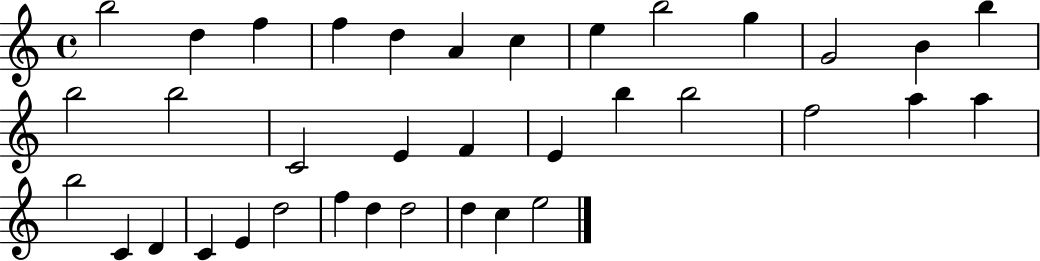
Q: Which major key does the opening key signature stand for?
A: C major